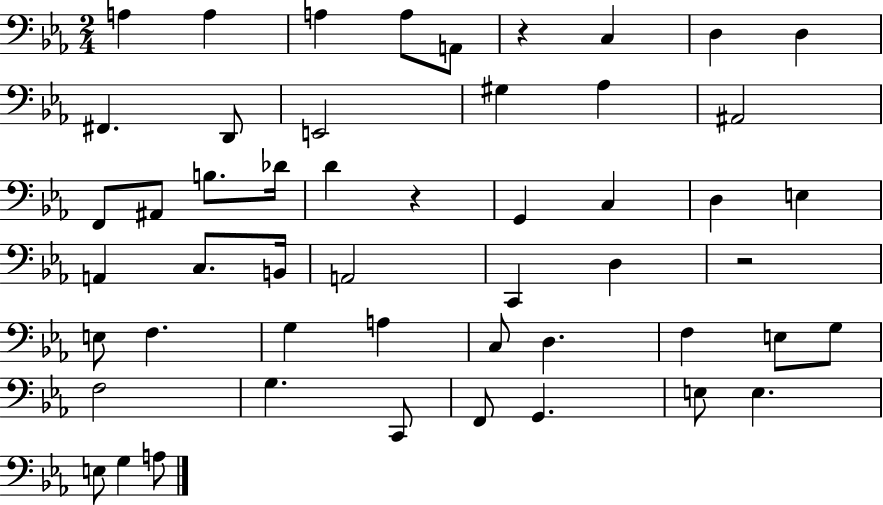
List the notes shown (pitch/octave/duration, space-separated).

A3/q A3/q A3/q A3/e A2/e R/q C3/q D3/q D3/q F#2/q. D2/e E2/h G#3/q Ab3/q A#2/h F2/e A#2/e B3/e. Db4/s D4/q R/q G2/q C3/q D3/q E3/q A2/q C3/e. B2/s A2/h C2/q D3/q R/h E3/e F3/q. G3/q A3/q C3/e D3/q. F3/q E3/e G3/e F3/h G3/q. C2/e F2/e G2/q. E3/e E3/q. E3/e G3/q A3/e